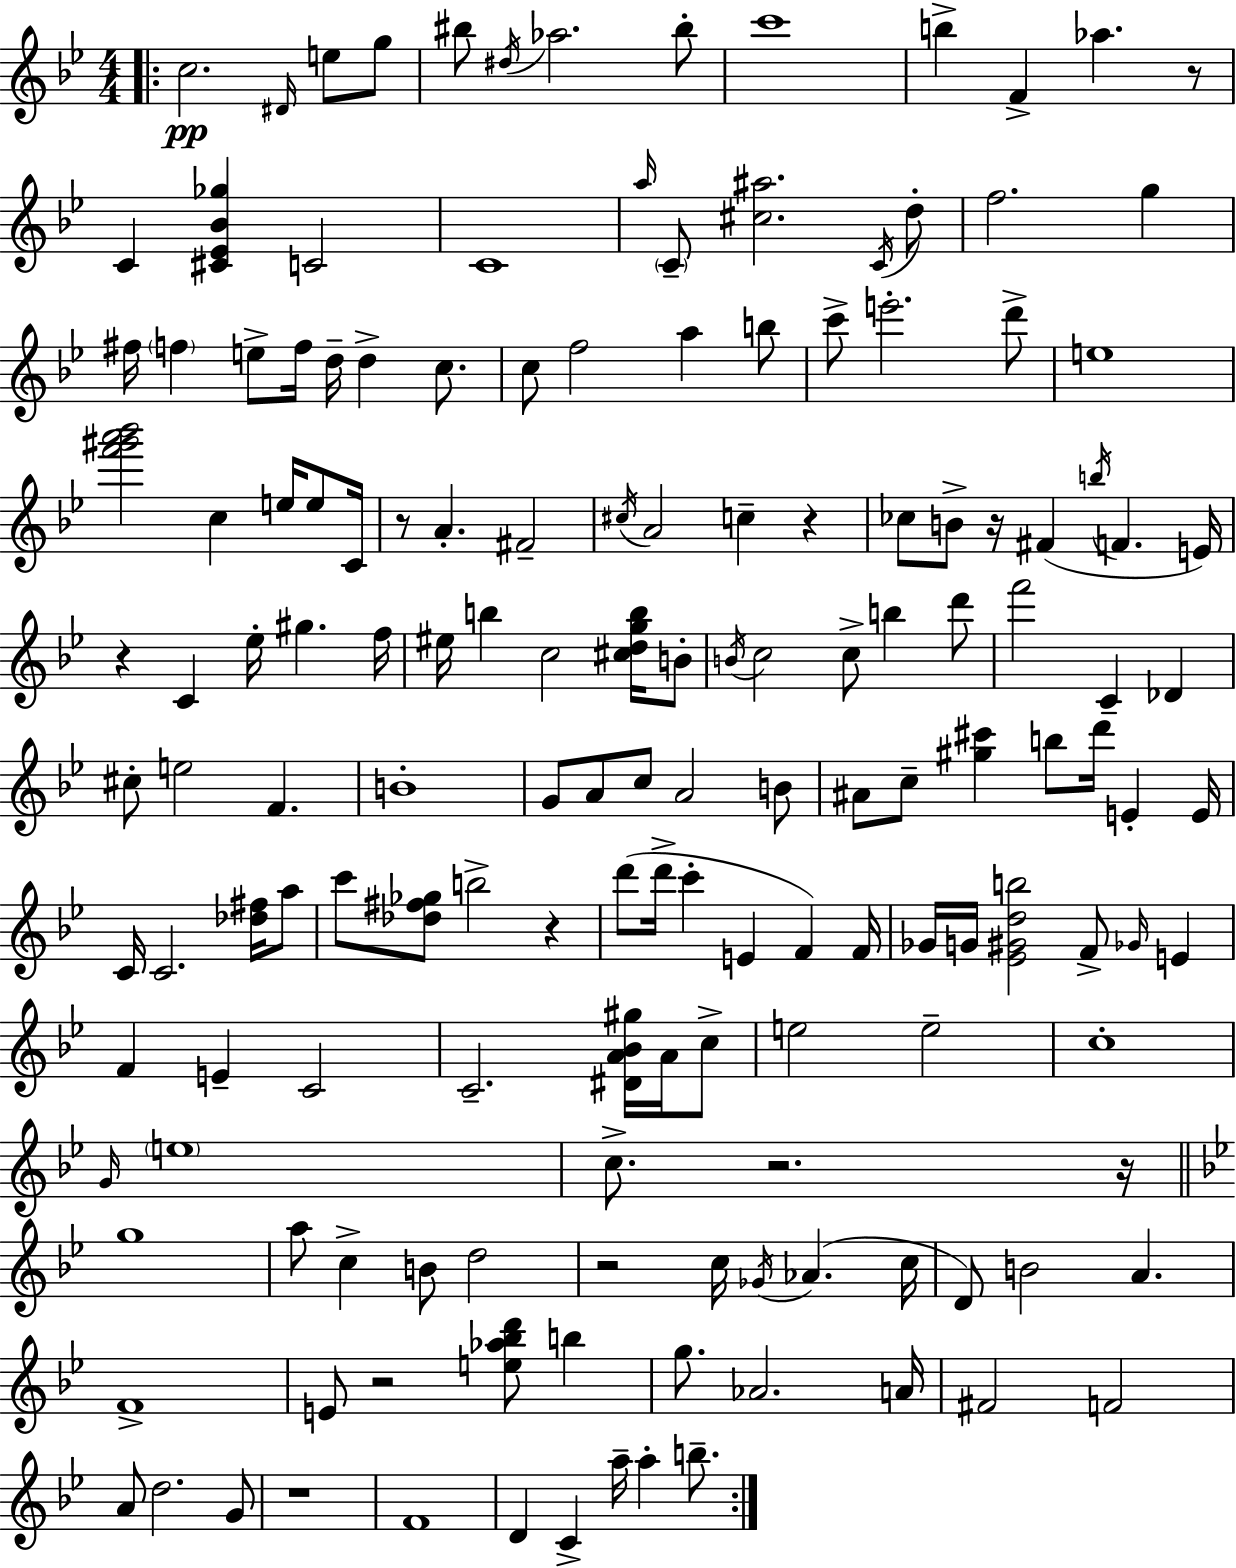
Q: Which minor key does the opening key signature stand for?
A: G minor